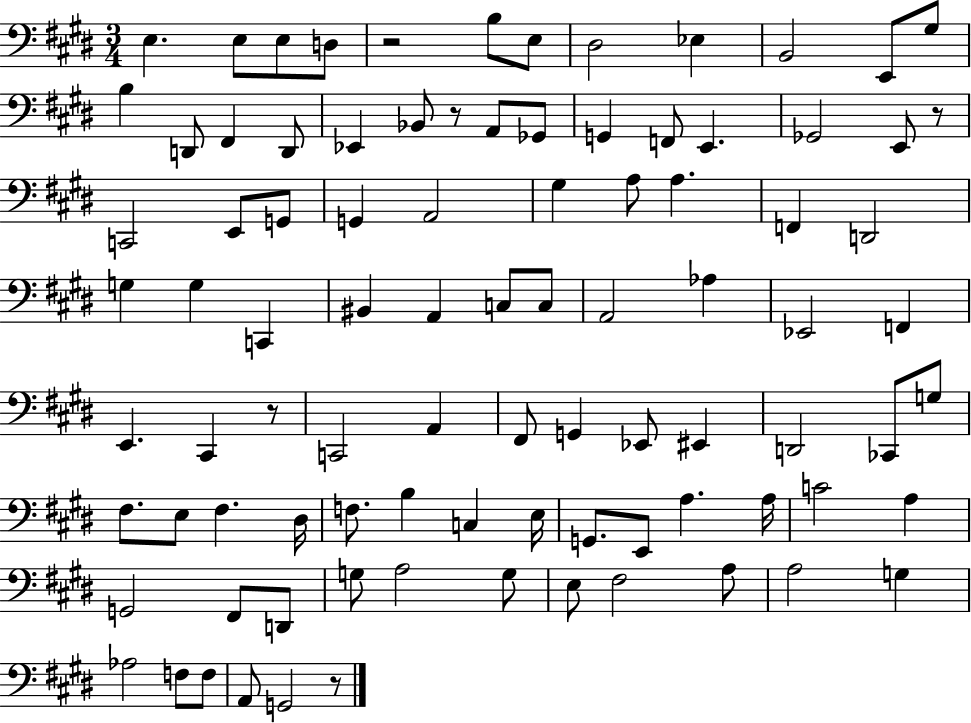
E3/q. E3/e E3/e D3/e R/h B3/e E3/e D#3/h Eb3/q B2/h E2/e G#3/e B3/q D2/e F#2/q D2/e Eb2/q Bb2/e R/e A2/e Gb2/e G2/q F2/e E2/q. Gb2/h E2/e R/e C2/h E2/e G2/e G2/q A2/h G#3/q A3/e A3/q. F2/q D2/h G3/q G3/q C2/q B#2/q A2/q C3/e C3/e A2/h Ab3/q Eb2/h F2/q E2/q. C#2/q R/e C2/h A2/q F#2/e G2/q Eb2/e E#2/q D2/h Cb2/e G3/e F#3/e. E3/e F#3/q. D#3/s F3/e. B3/q C3/q E3/s G2/e. E2/e A3/q. A3/s C4/h A3/q G2/h F#2/e D2/e G3/e A3/h G3/e E3/e F#3/h A3/e A3/h G3/q Ab3/h F3/e F3/e A2/e G2/h R/e